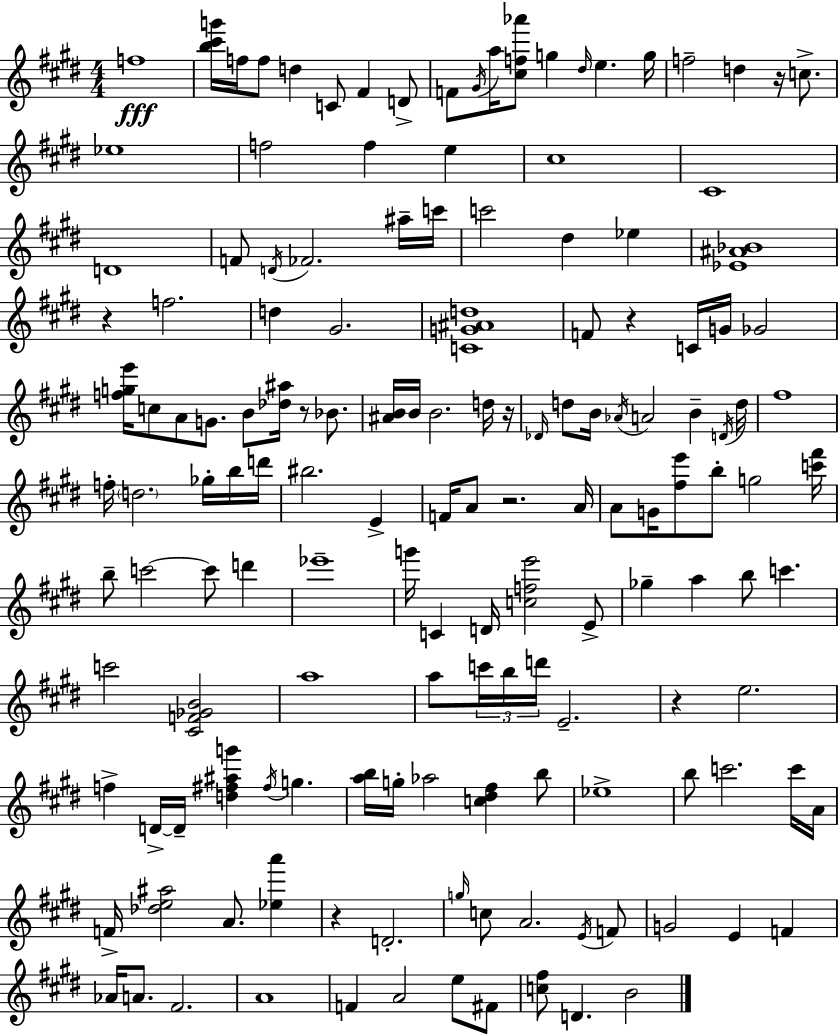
F5/w [B5,C#6,G6]/s F5/s F5/e D5/q C4/e F#4/q D4/e F4/e {G#4/s} A5/s [C#5,F5,Ab6]/e G5/q {D#5/s} E5/q. G5/s F5/h D5/q R/s C5/e. Eb5/w F5/h F5/q E5/q C#5/w C#4/w D4/w F4/e {D4/s} Fb4/h. A#5/s C6/s C6/h D#5/q Eb5/q [Eb4,A#4,Bb4]/w R/q F5/h. D5/q G#4/h. [C4,G4,A#4,D5]/w F4/e R/q C4/s G4/s Gb4/h [F5,G5,E6]/s C5/e A4/e G4/e. B4/e [Db5,A#5]/s R/e Bb4/e. [A#4,B4]/s B4/s B4/h. D5/s R/s {Db4/s} D5/e B4/s {Ab4/s} A4/h B4/q {D4/s} D5/s F#5/w F5/s D5/h. Gb5/s B5/s D6/s B#5/h. E4/q F4/s A4/e R/h. A4/s A4/e G4/s [F#5,E6]/e B5/e G5/h [C6,F#6]/s B5/e C6/h C6/e D6/q Eb6/w G6/s C4/q D4/s [C5,F5,E6]/h E4/e Gb5/q A5/q B5/e C6/q. C6/h [C#4,F4,Gb4,B4]/h A5/w A5/e 3(C6/s B5/s D6/s) E4/h. R/q E5/h. F5/q D4/s D4/s [D5,F#5,A#5,G6]/q {F#5/s} G5/q. [A5,B5]/s G5/s Ab5/h [C5,D#5,F#5]/q B5/e Eb5/w B5/e C6/h. C6/s A4/s F4/s [Db5,E5,A#5]/h A4/e. [Eb5,A6]/q R/q D4/h. {G5/s} C5/e A4/h. {E4/s} F4/e G4/h E4/q F4/q Ab4/s A4/e. F#4/h. A4/w F4/q A4/h E5/e F#4/e [C5,F#5]/e D4/q. B4/h